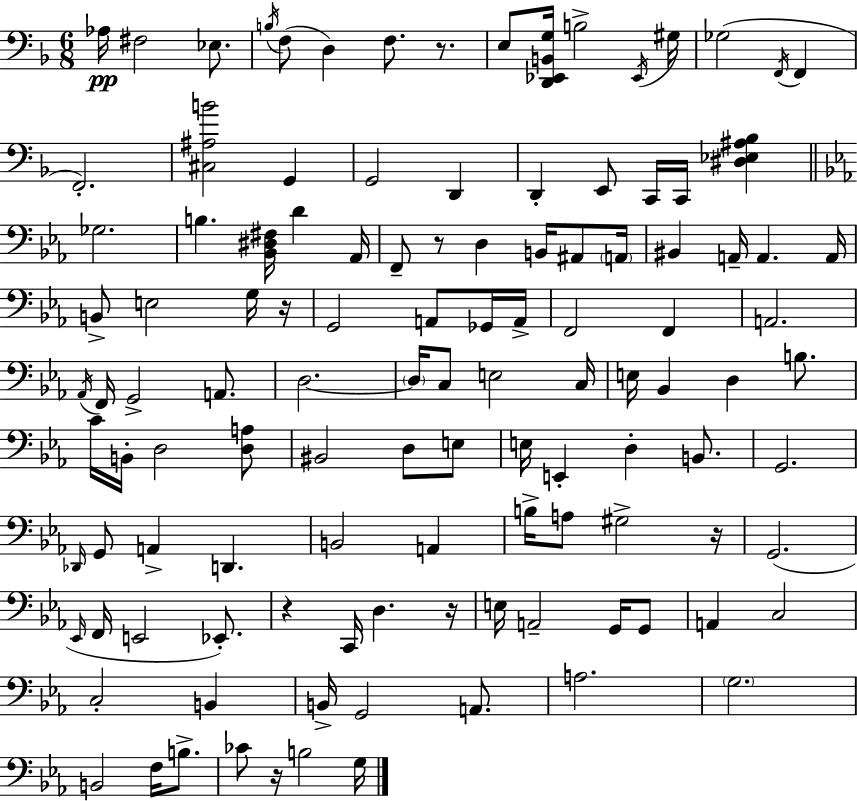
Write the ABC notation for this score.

X:1
T:
M:6/8
L:1/8
K:F clef=bass
!pp!_A,/2 ^F,4 _E,3/2 | {/=B,/2} (F, D,2) F,3/2 z3/2 | E, [D,,_E,,=B,,G,]/2 !accent!=B,4 {/_E,,/2} ^G,/2 | (_G,4 {/F,,/2} F,,2 |
.F,,6) | [^C,^A,=B]4 G,,2 | G,,4 D,,2 | .D,,2 E,, C,,/2 C,,/2 [^D,_E,^A,B,]2 ||
K:Cm clef=bass
_G,6 | =B,3 [_B,,^D,^F,]/2 =D2 A,,/2 | !tenuto!F,, z D,2 =B,,/2 ^A,, =A,,/2 | ^B,,2 !tenuto!=A,,/2 =A,,3 =A,,/2 |
!accent!=B,, =E,4 G,/2 z/2 | G,,4 =A,, _G,,/2 !accent!=A,,/2 | F,,4 F,,2 | =A,,6 |
{/A,,/2} F,,/2 !accent!G,,4 =A,,3/2 | D,6- | D,/2 C, =E,4 C,/2 | =E,/2 B,,2 D,2 =B,3/2 |
C/2 .=B,,/2 D,4 [D,=A,] | ^B,,4 D, =E, | =E,/2 .=E,,2 .D,2 =B,,3/2 | G,,6 |
{_D,,/2} G,, !accent!=A,,2 =D,,3 | =B,,4 =A,,2 | !accent!=B,/2 =A, !accent!^G,4 z/2 | (G,,6 |
{E,,/2} F,,/2 =E,,4 ._E,,3/2) | z2 C,,/2 D,3 z/2 | =E,/2 !tenuto!=A,,4 G,,/2 G,, | =A,,2 C,4 |
.C,4 =B,,2 | !accent!=B,,/2 G,,4 =A,,3/2 | =A,6 | G,6 |
=B,,4 F,/2 !accent!=B,3/2 | _C z/2 =B,4 G,/2 |]